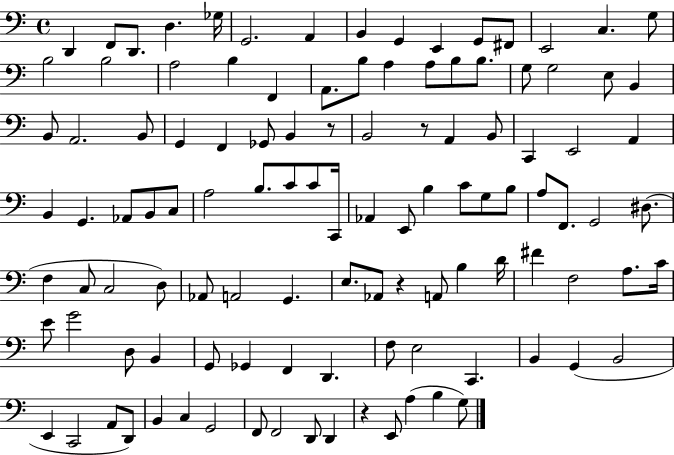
{
  \clef bass
  \time 4/4
  \defaultTimeSignature
  \key c \major
  d,4 f,8 d,8. d4. ges16 | g,2. a,4 | b,4 g,4 e,4 g,8 fis,8 | e,2 c4. g8 | \break b2 b2 | a2 b4 f,4 | a,8. b8 a4 a8 b8 b8. | g8 g2 e8 b,4 | \break b,8 a,2. b,8 | g,4 f,4 ges,8 b,4 r8 | b,2 r8 a,4 b,8 | c,4 e,2 a,4 | \break b,4 g,4. aes,8 b,8 c8 | a2 b8. c'8 c'8 c,16 | aes,4 e,8 b4 c'8 g8 b8 | a8 f,8. g,2 dis8.( | \break f4 c8 c2 d8) | aes,8 a,2 g,4. | e8. aes,8 r4 a,8 b4 d'16 | fis'4 f2 a8. c'16 | \break e'8 g'2 d8 b,4 | g,8 ges,4 f,4 d,4. | f8 e2 c,4. | b,4 g,4( b,2 | \break e,4 c,2 a,8 d,8) | b,4 c4 g,2 | f,8 f,2 d,8 d,4 | r4 e,8 a4( b4 g8) | \break \bar "|."
}